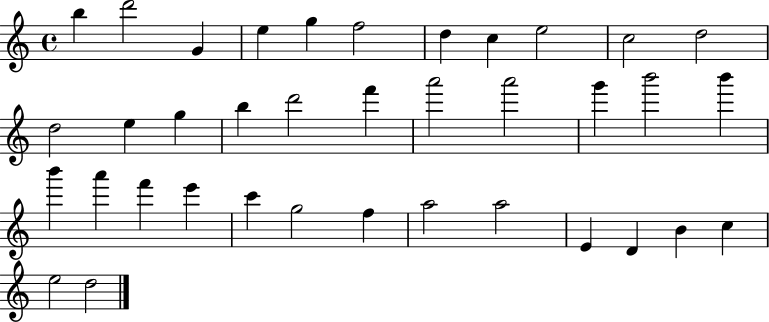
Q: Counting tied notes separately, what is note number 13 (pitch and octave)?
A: E5